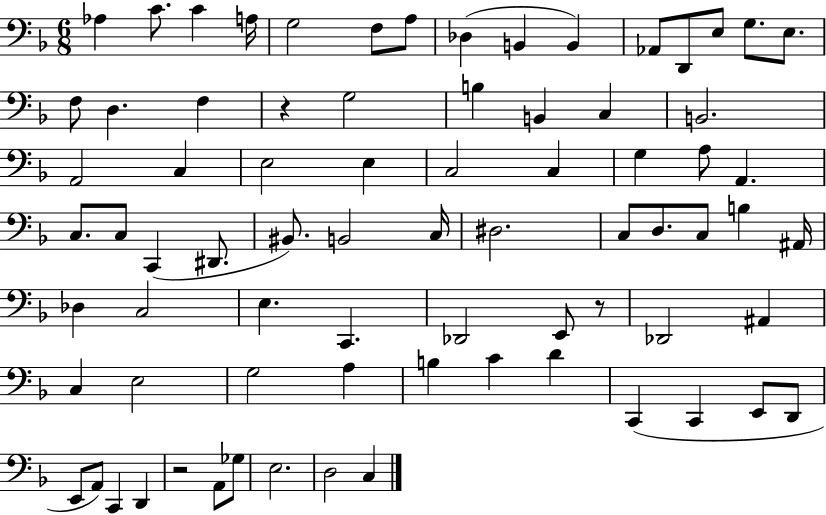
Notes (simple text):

Ab3/q C4/e. C4/q A3/s G3/h F3/e A3/e Db3/q B2/q B2/q Ab2/e D2/e E3/e G3/e. E3/e. F3/e D3/q. F3/q R/q G3/h B3/q B2/q C3/q B2/h. A2/h C3/q E3/h E3/q C3/h C3/q G3/q A3/e A2/q. C3/e. C3/e C2/q D#2/e. B#2/e. B2/h C3/s D#3/h. C3/e D3/e. C3/e B3/q A#2/s Db3/q C3/h E3/q. C2/q. Db2/h E2/e R/e Db2/h A#2/q C3/q E3/h G3/h A3/q B3/q C4/q D4/q C2/q C2/q E2/e D2/e E2/e A2/e C2/q D2/q R/h A2/e Gb3/e E3/h. D3/h C3/q